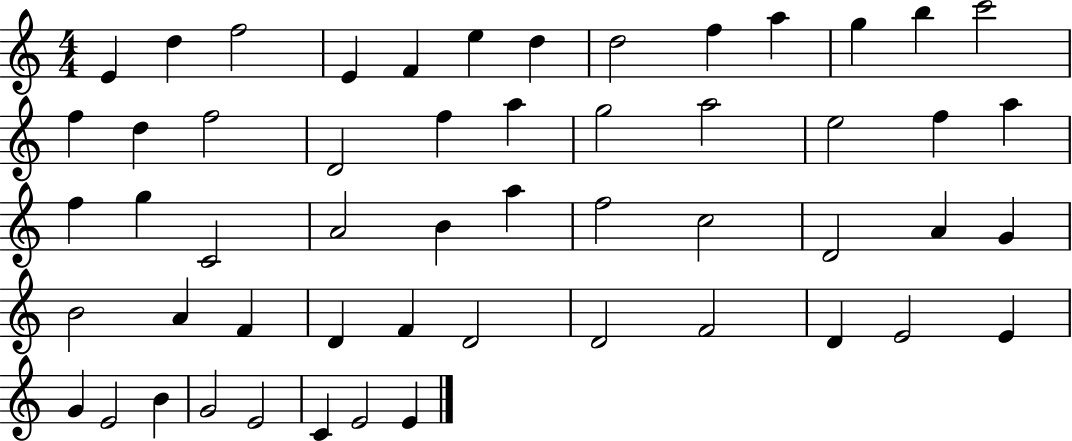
E4/q D5/q F5/h E4/q F4/q E5/q D5/q D5/h F5/q A5/q G5/q B5/q C6/h F5/q D5/q F5/h D4/h F5/q A5/q G5/h A5/h E5/h F5/q A5/q F5/q G5/q C4/h A4/h B4/q A5/q F5/h C5/h D4/h A4/q G4/q B4/h A4/q F4/q D4/q F4/q D4/h D4/h F4/h D4/q E4/h E4/q G4/q E4/h B4/q G4/h E4/h C4/q E4/h E4/q